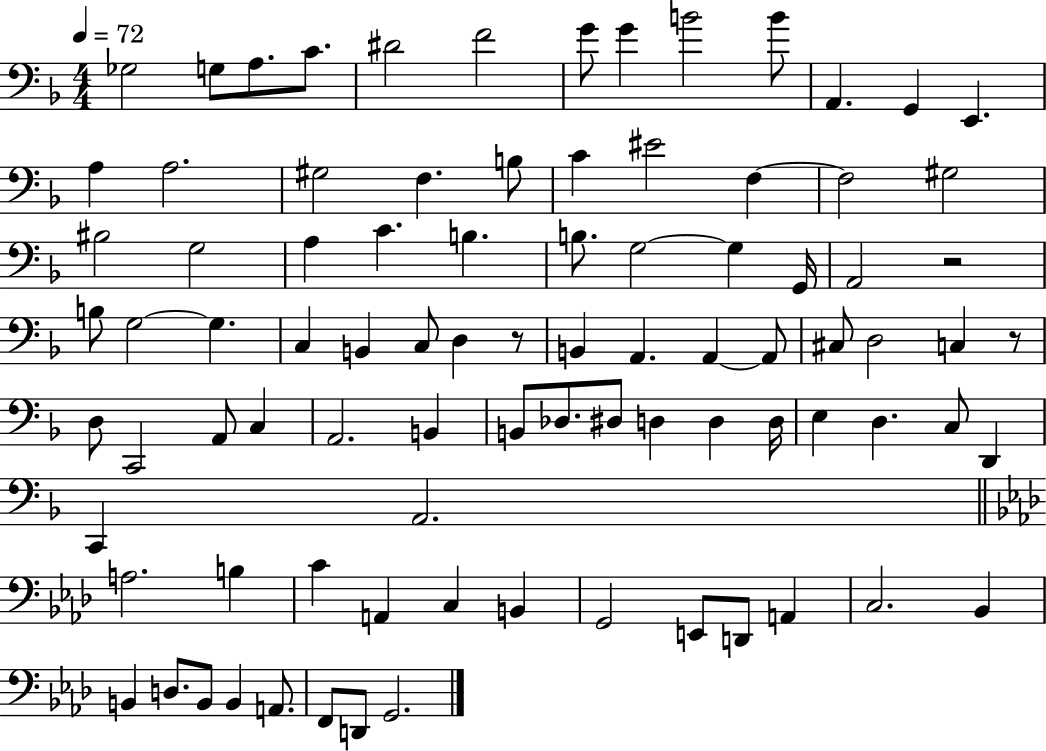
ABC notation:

X:1
T:
M:4/4
L:1/8
Q:1/4=72
K:F clef=bass
_G,4 =G, A,3/2 C3/2 | ^D4 F4 | G G2 =B4 =B | A,,3 G,,2 E,,3 |
A,2 A,6 | ^G,4 F,3 =B, | C2 ^E4 F,2- | F,4 ^G,4 |
^B,4 G,4 | A,2 C3 =B,3 | =B,3/2 G,4- G,2 G,,/2 | A,,4 z4 |
=B, G,4- G,3 | C,2 =B,,2 C, D,2 z | =B,,2 A,,3 A,,2- A,, | ^C, D,4 =C,2 z |
D, C,,4 A,, C,2 | A,,6 =B,,2 | =B,, _D,3/2 ^D, =D,2 =D,2 =D,/2 | E,2 D,3 C, D,,2 |
C,,2 A,,6 ||
K:Ab clef=bass
=A,6 =B,2 | C2 =A,,2 C,2 =B,,2 | G,,4 =E,, =D,, =A,,2 | C,6 B,,2 |
=B,,2 =D,3/2 =B,, =B,,2 =A,,3/2 | F,, =D,, G,,6 |]